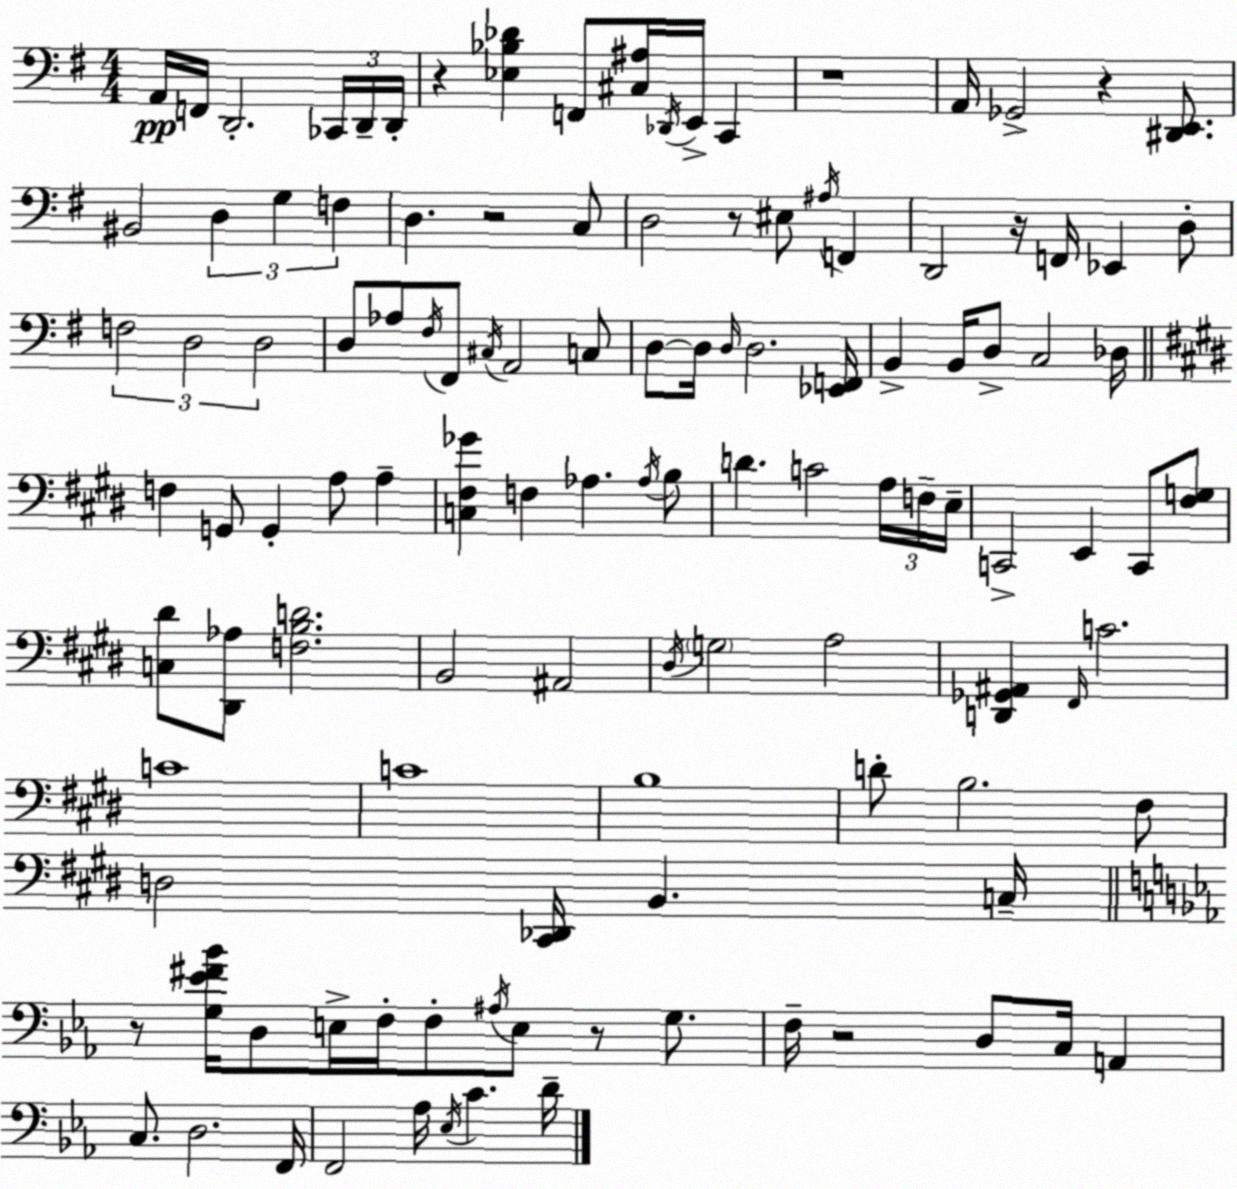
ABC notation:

X:1
T:
M:4/4
L:1/8
K:G clef=bass
!pp!A,,/2 =F,,/2 .D,,6 (3_C,,/2 !tenuto!D,,/2 .D,,/2 | z2 [_E,_B,_D]2 =F,, [^C,^A,]/2 {/_D,,/2} !accent!=E,,/2 =C,,2 | z8 | A,,/2 !accent!_G,,4 z2 [^D,,E,,]3/2 |
^B,,4 (3D,2 G,2 =F,2 | D,3 z4 C, | D,4 z ^E, {/^A,/2} =F,,2 | D,,4 z/2 =F,,/2 _E,,2 .D, |
(3=F,4 D,4 D,4 | D, _A, {/F,/2} F,, {/^C,/2} =A,,4 =C, | D,- D,/2 {D,/2} D,6 [_E,,=F,,]/2 | !accent!B,,2 B,,/2 !accent!D, C,4 _D,/2 ||
K:E clef=bass
=F,2 =G,, .=G,,2 A, !tenuto!A,2 | [=C,F,_G]2 =F,2 _A,3 {/_A,/2} B, | =D3 =C4 (3A,/2 !tenuto!=F,/2 !tenuto!E,/2 | !accent!=C,,4 E,,2 =C,, [F,=G,] |
[=C,D] [D,,_A,] [=F,B,=D]6 | B,,4 ^A,,4 | {/D,/2} =G,4 A,4 | [=D,,_G,,^A,,]2 {F,,/2} =C6 |
=C8 | =C8 | B,8 | .=D B,6 F, |
=D,4 [C,,_D,,]/2 B,,3 !tenuto!=C,/2 ||
K:Eb clef=bass
z [G,E^FB]/2 D, !accent!=E,/2 .=F,/2 .=F, {/^A,/2} =E, z G,3/2 | !tenuto!F,/2 z4 D, C,/2 =A,,2 | C,3/2 D,6 F,,/2 | F,,4 A,/2 {/E,/2} C3 !tenuto!D/2 |]